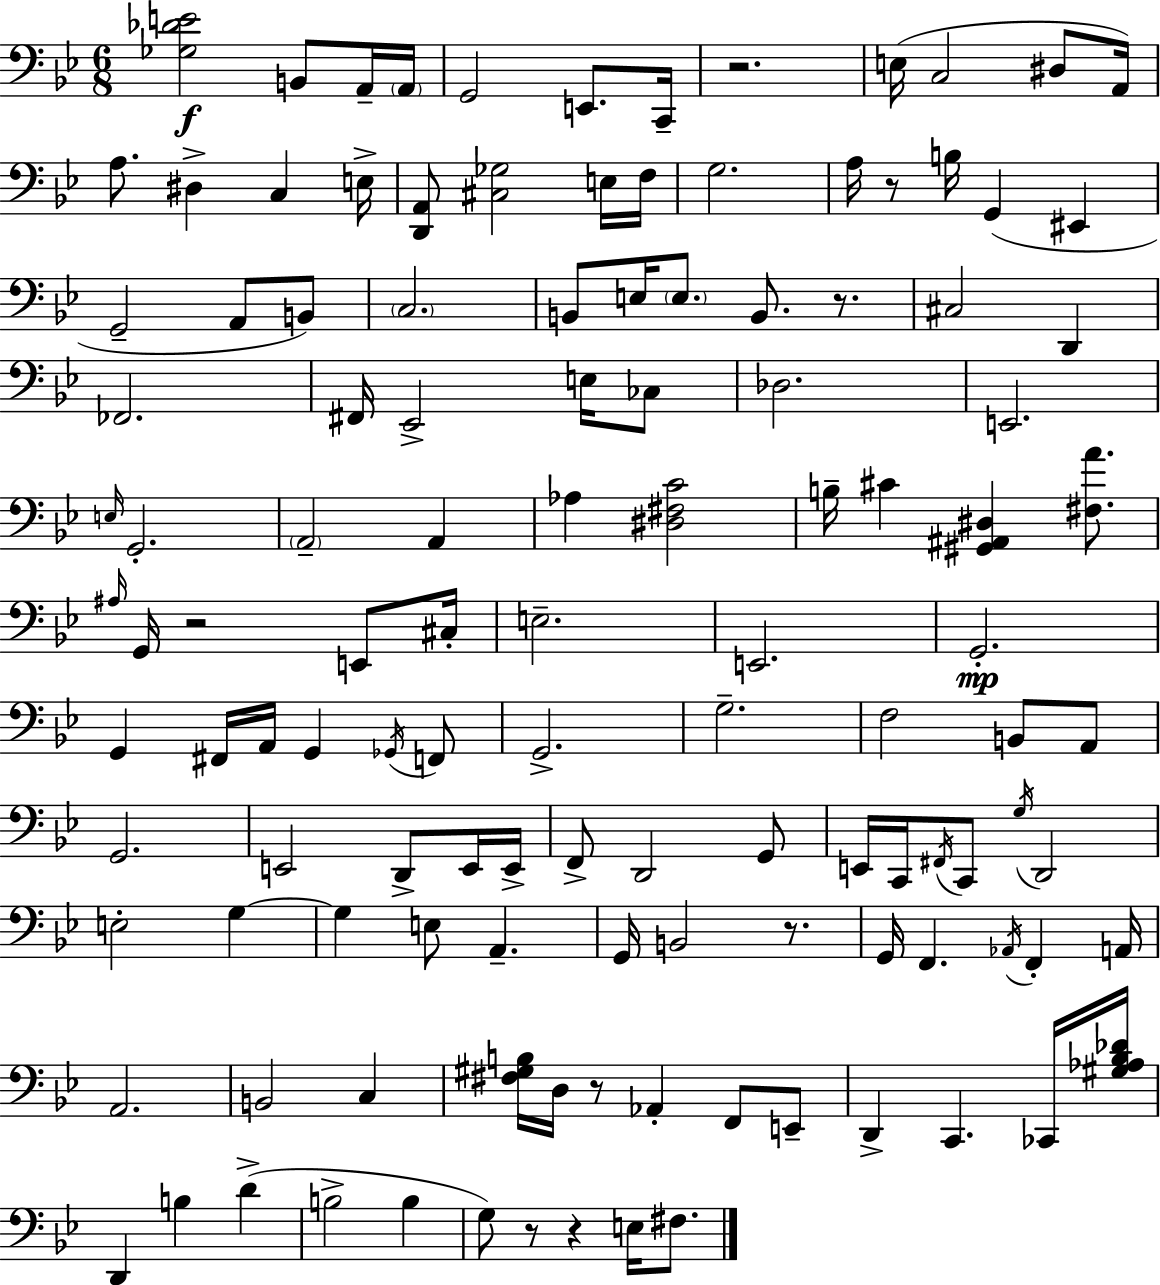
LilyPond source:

{
  \clef bass
  \numericTimeSignature
  \time 6/8
  \key g \minor
  <ges des' e'>2\f b,8 a,16-- \parenthesize a,16 | g,2 e,8. c,16-- | r2. | e16( c2 dis8 a,16) | \break a8. dis4-> c4 e16-> | <d, a,>8 <cis ges>2 e16 f16 | g2. | a16 r8 b16 g,4( eis,4 | \break g,2-- a,8 b,8) | \parenthesize c2. | b,8 e16 \parenthesize e8. b,8. r8. | cis2 d,4 | \break fes,2. | fis,16 ees,2-> e16 ces8 | des2. | e,2. | \break \grace { e16 } g,2.-. | \parenthesize a,2-- a,4 | aes4 <dis fis c'>2 | b16-- cis'4 <gis, ais, dis>4 <fis a'>8. | \break \grace { ais16 } g,16 r2 e,8 cis16-. | e2.-- | e,2. | g,2.-.\mp | \break g,4 fis,16 a,16 g,4 \acciaccatura { ges,16 } f,8 | g,2.-> | g2.-- | f2 b,8 a,8 | \break g,2. | e,2 d,8-> e,16 e,16-> | f,8-> d,2 g,8 | e,16 c,16 \acciaccatura { fis,16 } c,8 \acciaccatura { g16 } d,2 | \break e2-. g4~ | g4 e8 a,4.-- | g,16 b,2 r8. | g,16 f,4. \acciaccatura { aes,16 } f,4-. a,16 | \break a,2. | b,2 c4 | <fis gis b>16 d16 r8 aes,4-. f,8 e,8-- | d,4-> c,4. ces,16 <gis aes bes des'>16 | \break d,4 b4 d'4->( | b2-> b4 | g8) r8 r4 e16 fis8. | \bar "|."
}